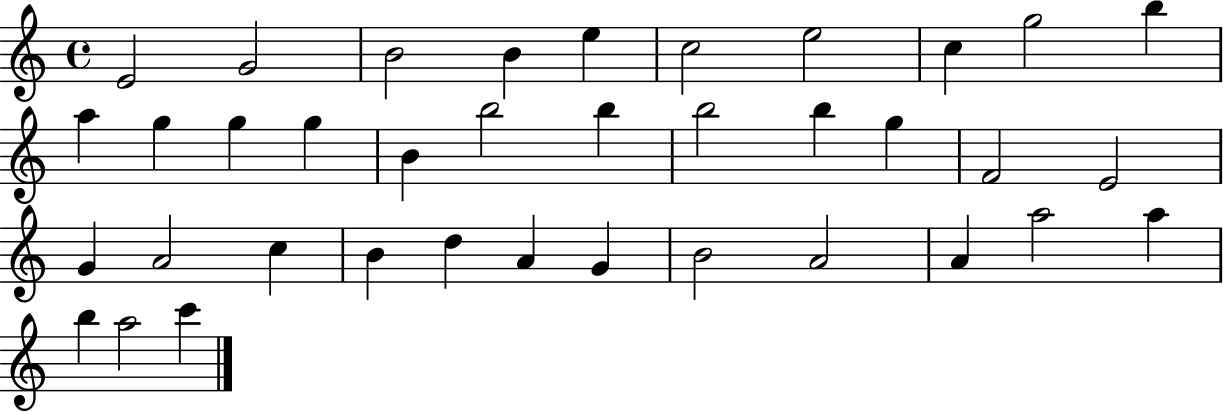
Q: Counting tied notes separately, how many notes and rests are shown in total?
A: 37